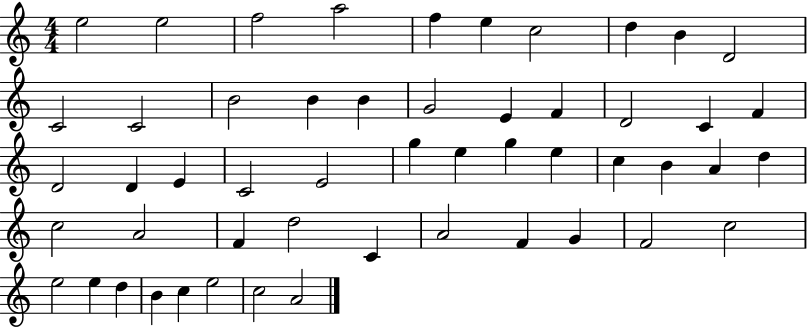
E5/h E5/h F5/h A5/h F5/q E5/q C5/h D5/q B4/q D4/h C4/h C4/h B4/h B4/q B4/q G4/h E4/q F4/q D4/h C4/q F4/q D4/h D4/q E4/q C4/h E4/h G5/q E5/q G5/q E5/q C5/q B4/q A4/q D5/q C5/h A4/h F4/q D5/h C4/q A4/h F4/q G4/q F4/h C5/h E5/h E5/q D5/q B4/q C5/q E5/h C5/h A4/h